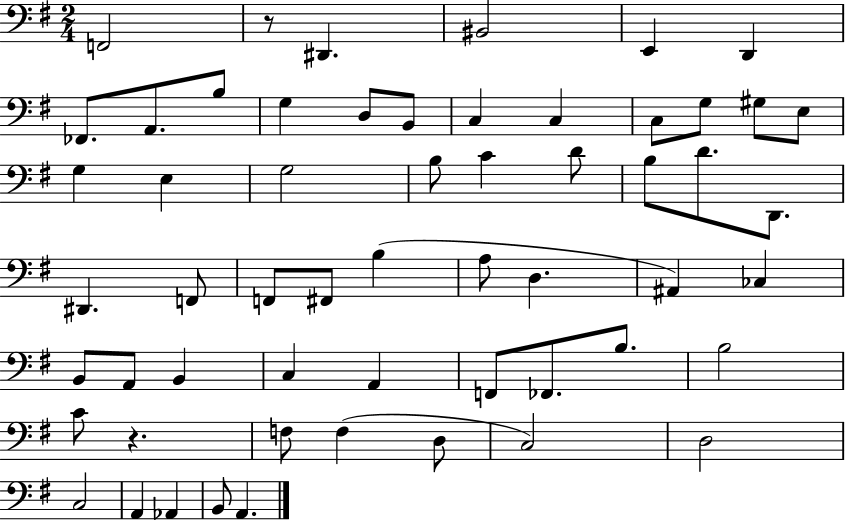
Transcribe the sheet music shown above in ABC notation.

X:1
T:
M:2/4
L:1/8
K:G clef=bass
=F,,4 | z ^D,,3 | ^B,,4 | E,,2 D,,2 |
_F,,3/2 A,,3/2 B, | G,2 D, B,, | C,2 C,2 | C, G, ^G, E, |
G,2 E,2 | G,4 | B, C2 D | B, D3/2 D,,3/2 |
^D,,3 =F,, | =F,, ^F,, (B,2 | A, D,3 | ^A,,2) _C,2 |
B,, A,, B,,2 | C,2 A,,2 | =F,, _F,,3/2 B,3/2 | B,4 |
C z3 | =F, (=F,2 D, | C,4) | D,4 |
C,4 | A,,2 _A,,2 | B,, A,,3 |]